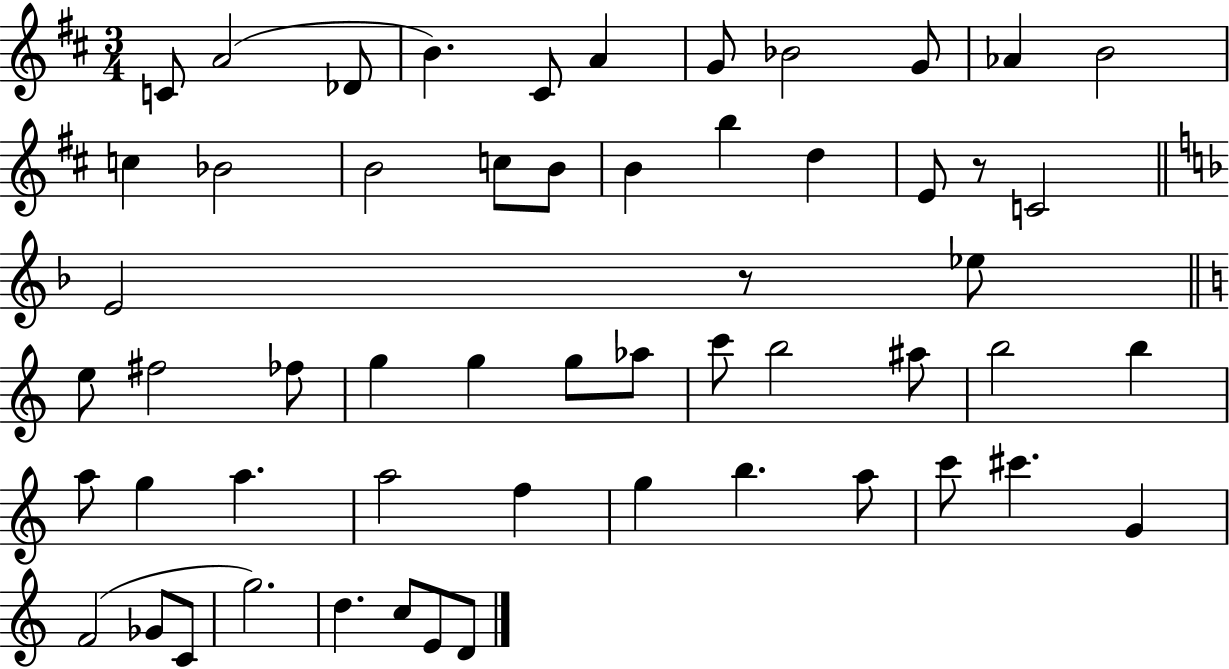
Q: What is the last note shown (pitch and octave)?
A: D4